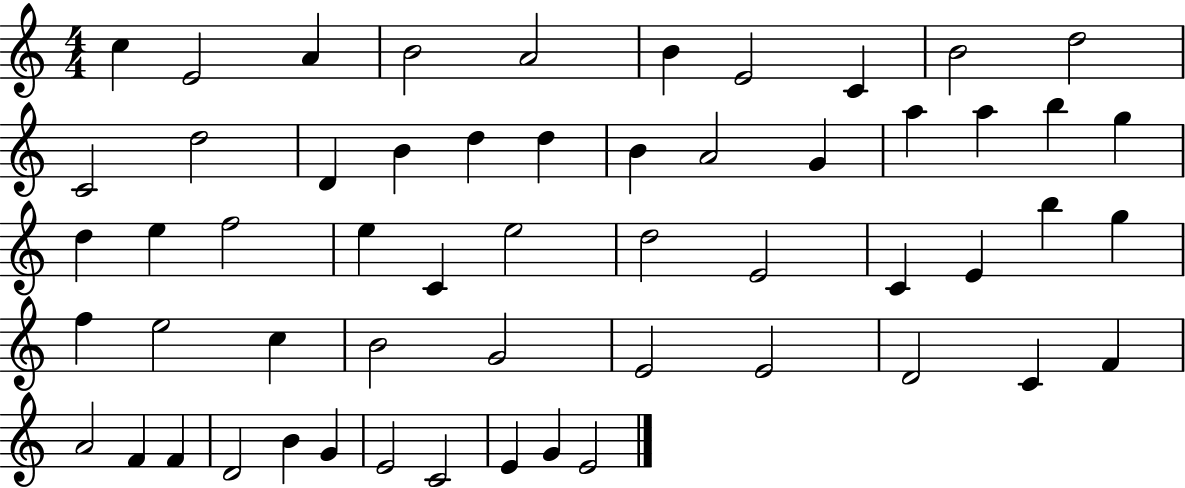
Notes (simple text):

C5/q E4/h A4/q B4/h A4/h B4/q E4/h C4/q B4/h D5/h C4/h D5/h D4/q B4/q D5/q D5/q B4/q A4/h G4/q A5/q A5/q B5/q G5/q D5/q E5/q F5/h E5/q C4/q E5/h D5/h E4/h C4/q E4/q B5/q G5/q F5/q E5/h C5/q B4/h G4/h E4/h E4/h D4/h C4/q F4/q A4/h F4/q F4/q D4/h B4/q G4/q E4/h C4/h E4/q G4/q E4/h